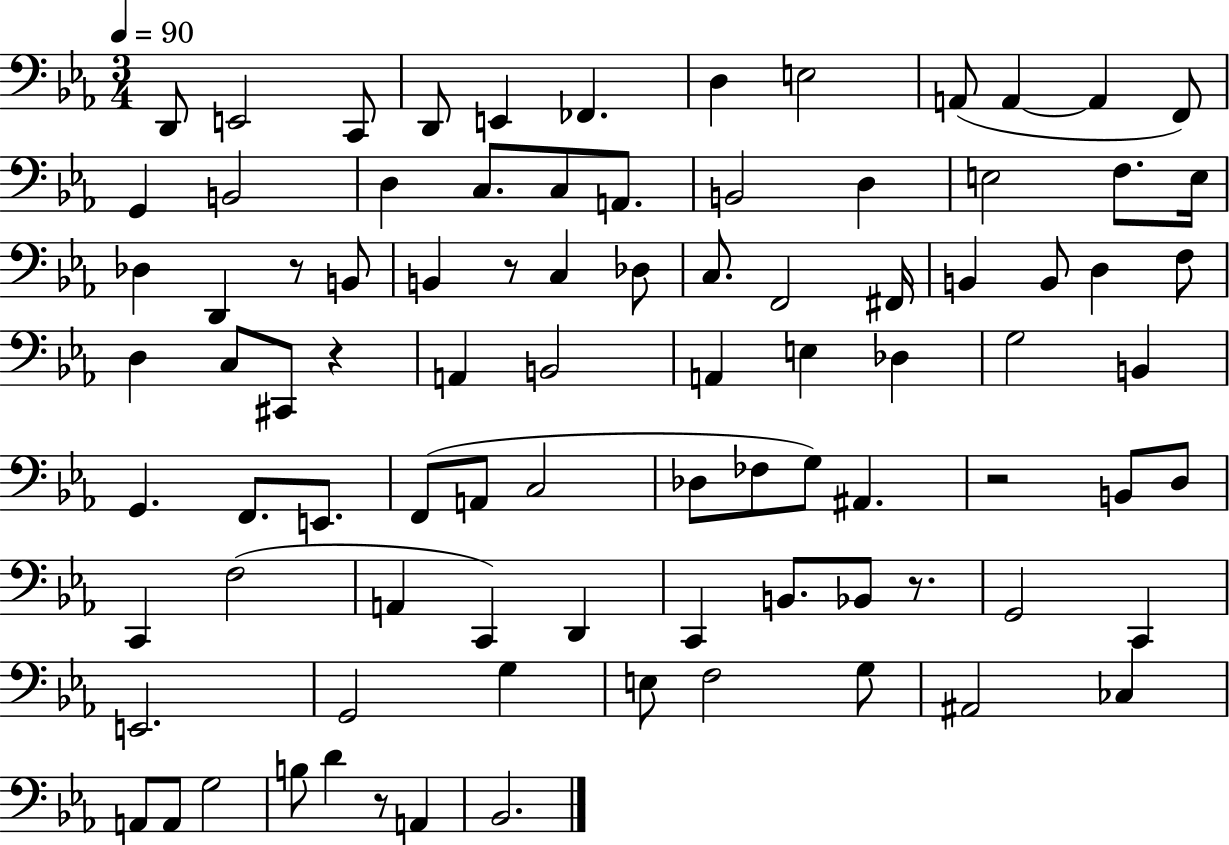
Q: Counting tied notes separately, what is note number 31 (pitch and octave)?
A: F2